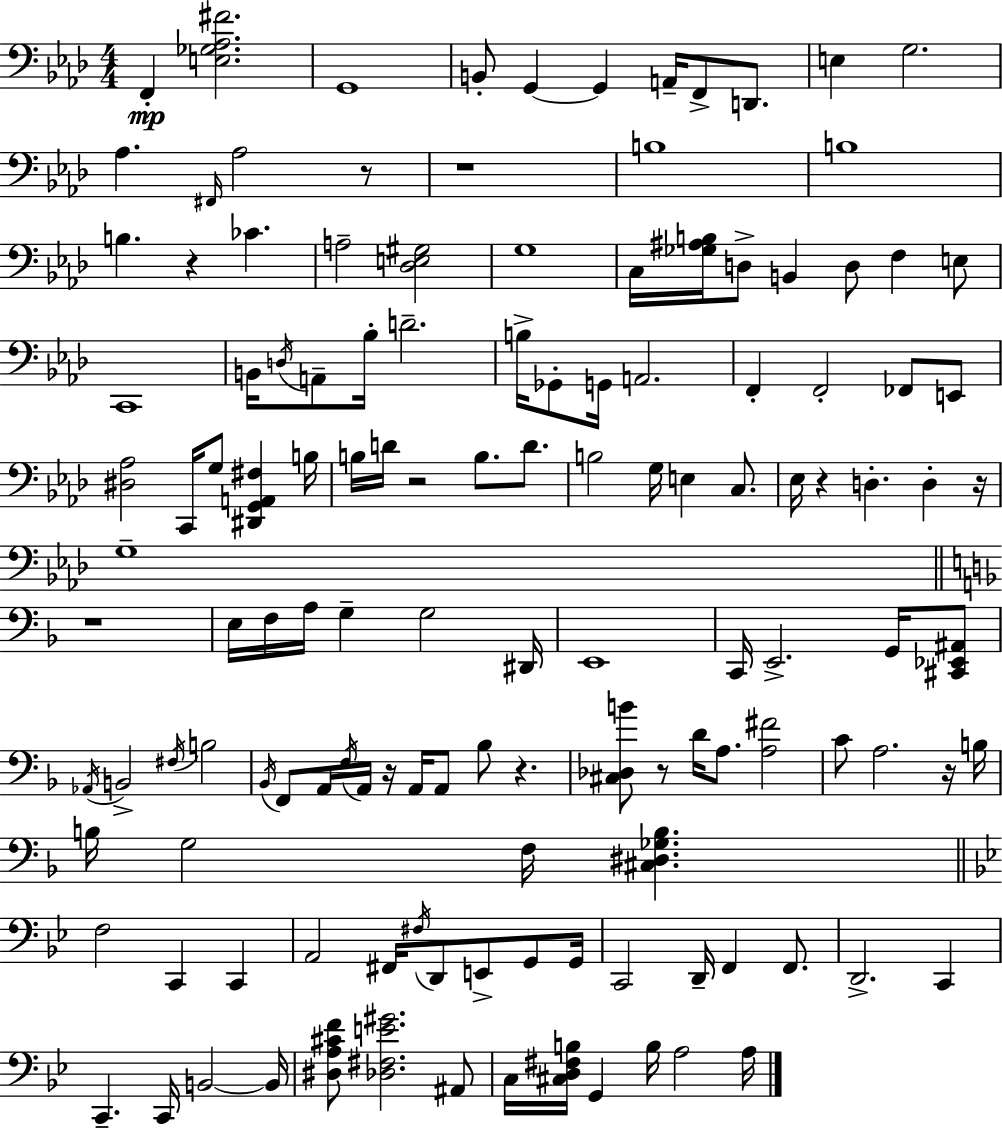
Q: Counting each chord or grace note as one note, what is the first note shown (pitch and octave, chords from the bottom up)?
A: F2